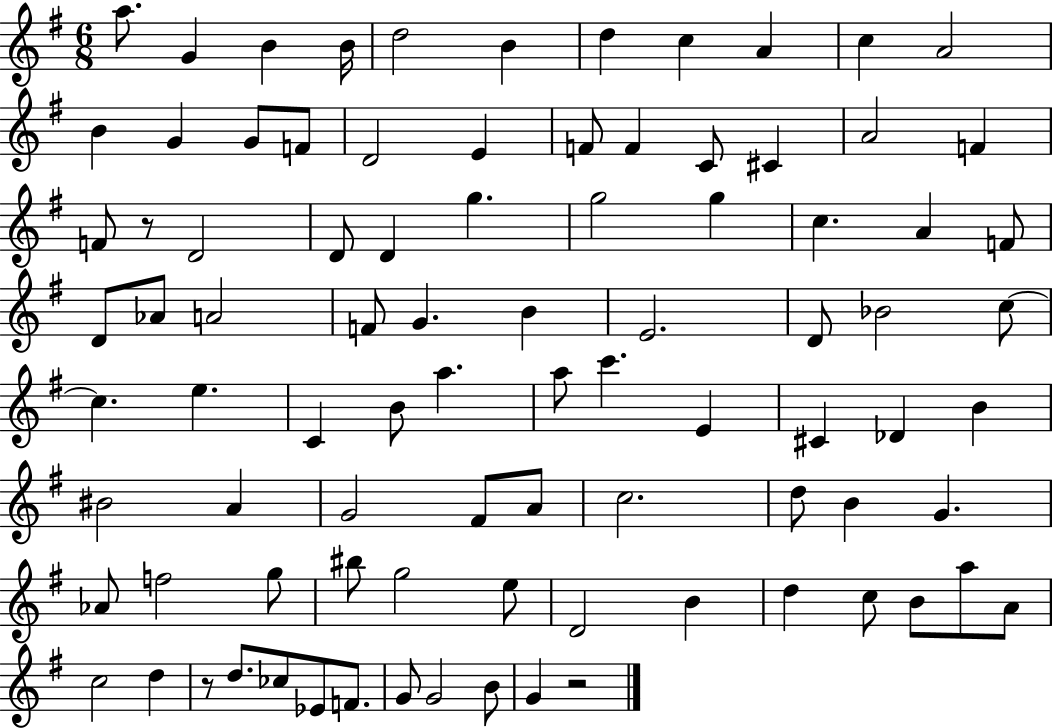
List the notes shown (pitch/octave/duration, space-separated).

A5/e. G4/q B4/q B4/s D5/h B4/q D5/q C5/q A4/q C5/q A4/h B4/q G4/q G4/e F4/e D4/h E4/q F4/e F4/q C4/e C#4/q A4/h F4/q F4/e R/e D4/h D4/e D4/q G5/q. G5/h G5/q C5/q. A4/q F4/e D4/e Ab4/e A4/h F4/e G4/q. B4/q E4/h. D4/e Bb4/h C5/e C5/q. E5/q. C4/q B4/e A5/q. A5/e C6/q. E4/q C#4/q Db4/q B4/q B#4/h A4/q G4/h F#4/e A4/e C5/h. D5/e B4/q G4/q. Ab4/e F5/h G5/e B#5/e G5/h E5/e D4/h B4/q D5/q C5/e B4/e A5/e A4/e C5/h D5/q R/e D5/e. Cb5/e Eb4/e F4/e. G4/e G4/h B4/e G4/q R/h